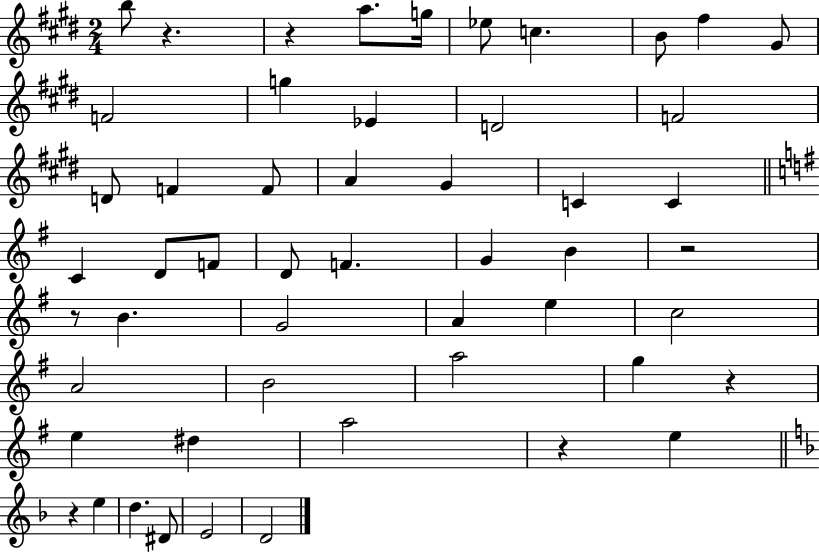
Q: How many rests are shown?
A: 7